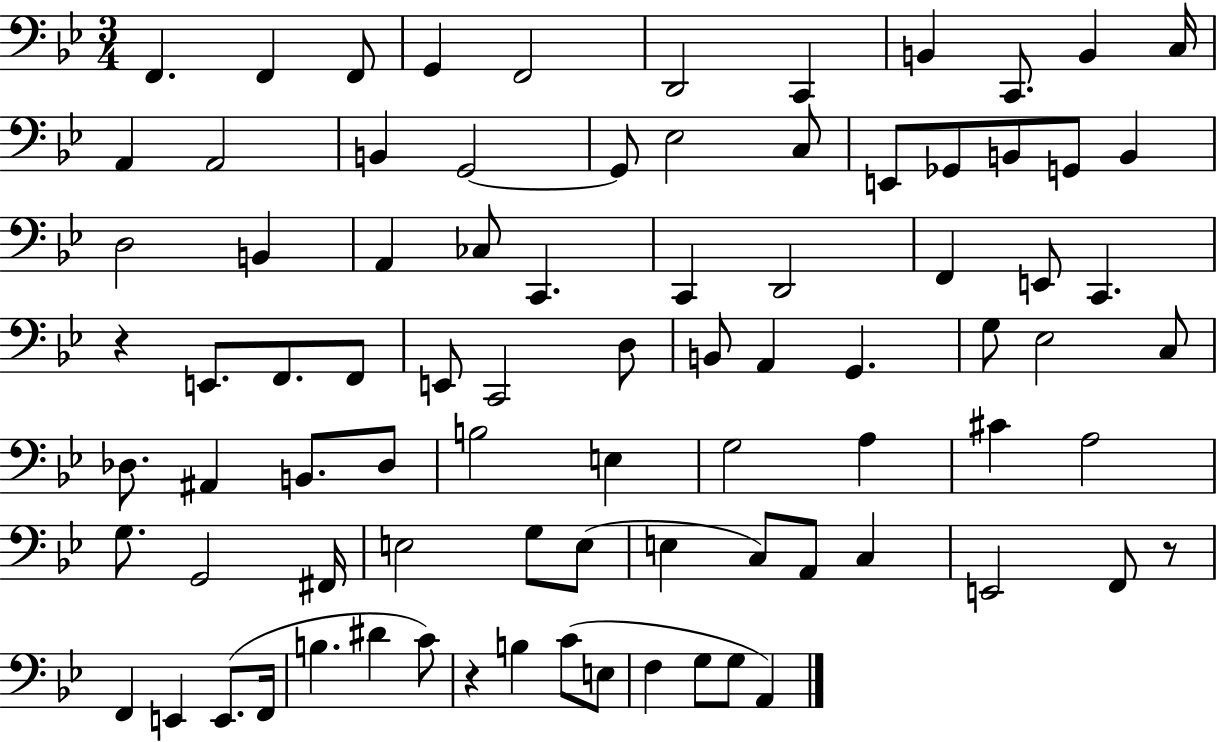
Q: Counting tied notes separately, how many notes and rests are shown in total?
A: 84